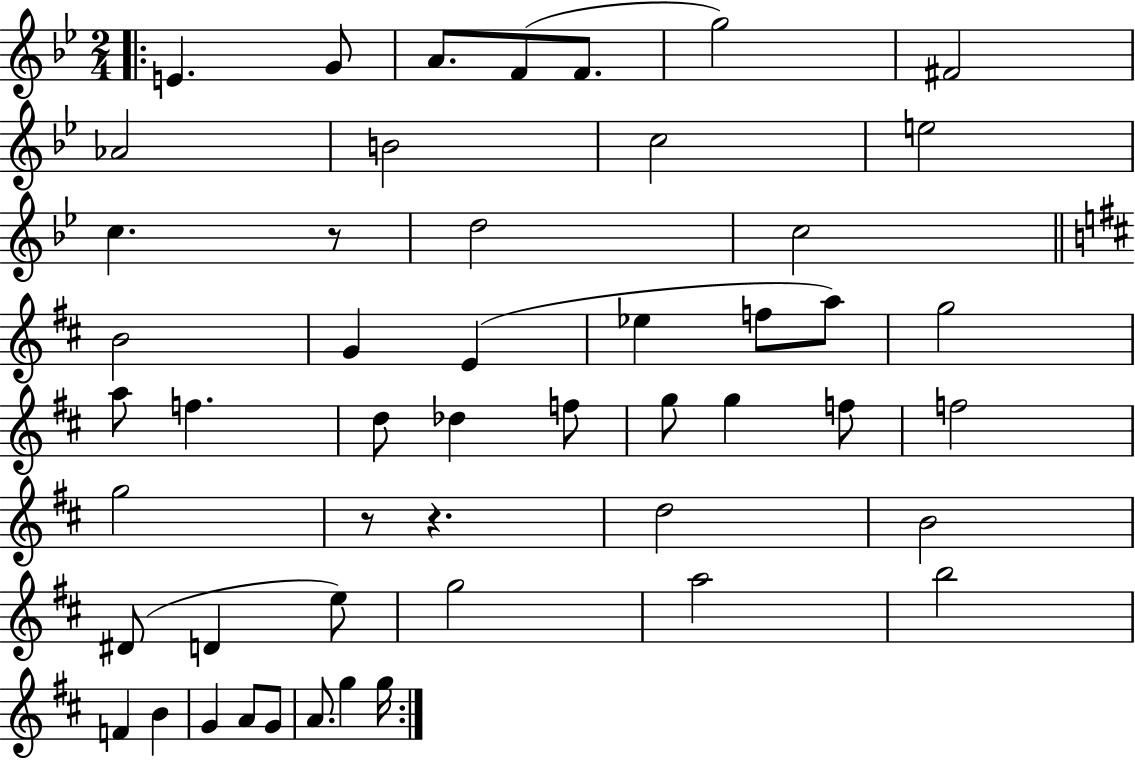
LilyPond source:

{
  \clef treble
  \numericTimeSignature
  \time 2/4
  \key bes \major
  \repeat volta 2 { \bar ".|:" e'4. g'8 | a'8. f'8( f'8. | g''2) | fis'2 | \break aes'2 | b'2 | c''2 | e''2 | \break c''4. r8 | d''2 | c''2 | \bar "||" \break \key d \major b'2 | g'4 e'4( | ees''4 f''8 a''8) | g''2 | \break a''8 f''4. | d''8 des''4 f''8 | g''8 g''4 f''8 | f''2 | \break g''2 | r8 r4. | d''2 | b'2 | \break dis'8( d'4 e''8) | g''2 | a''2 | b''2 | \break f'4 b'4 | g'4 a'8 g'8 | a'8. g''4 g''16 | }
}